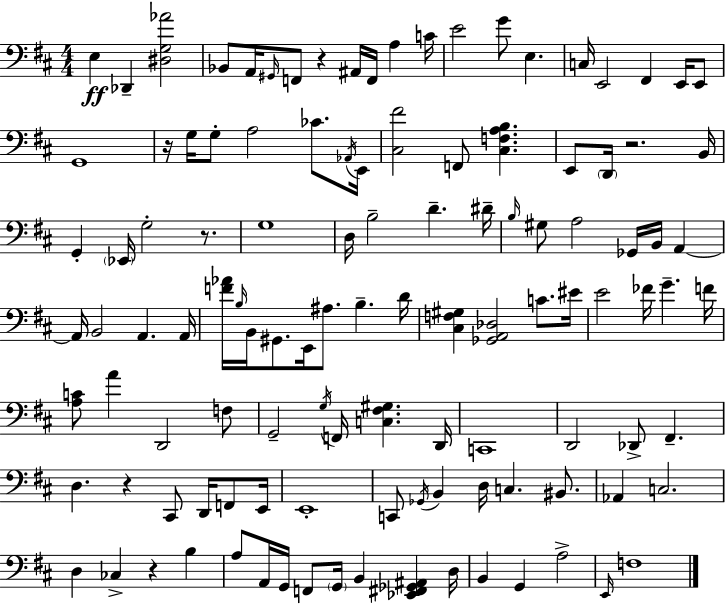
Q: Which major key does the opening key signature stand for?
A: D major